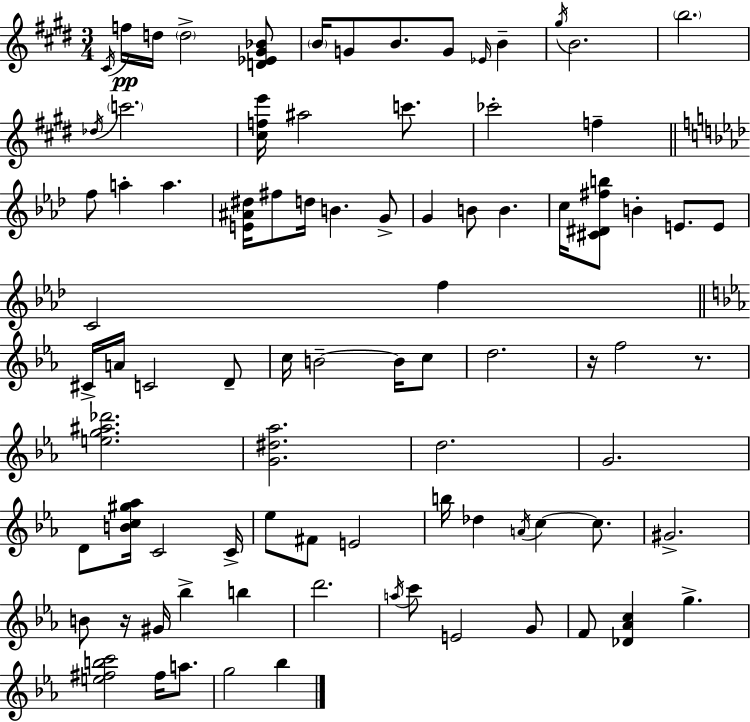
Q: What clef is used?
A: treble